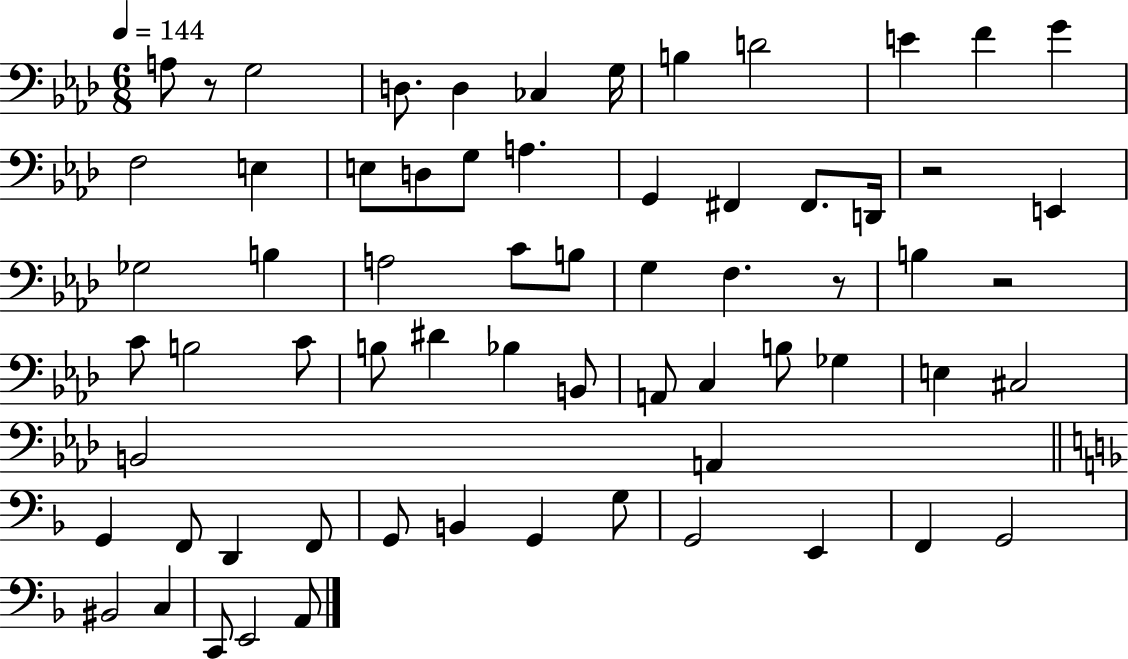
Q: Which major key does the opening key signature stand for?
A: Ab major